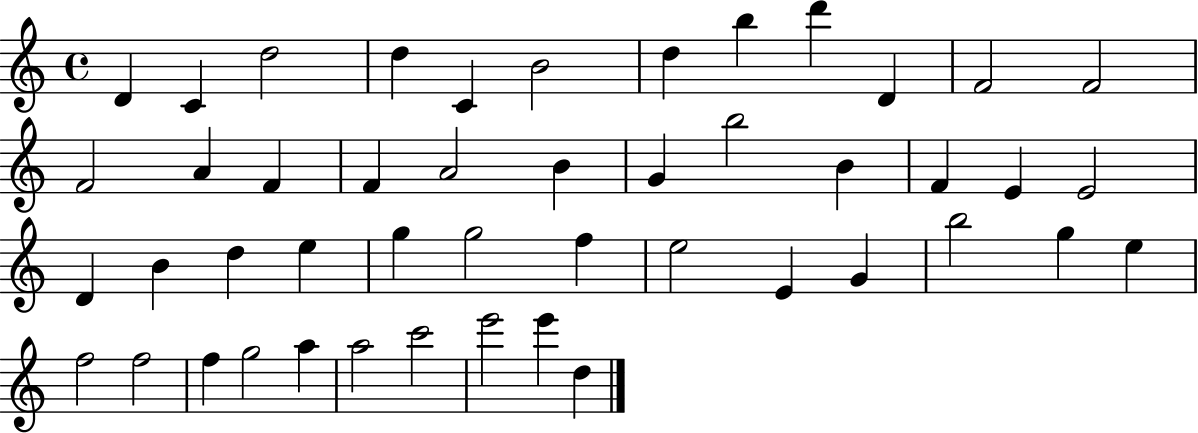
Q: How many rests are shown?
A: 0